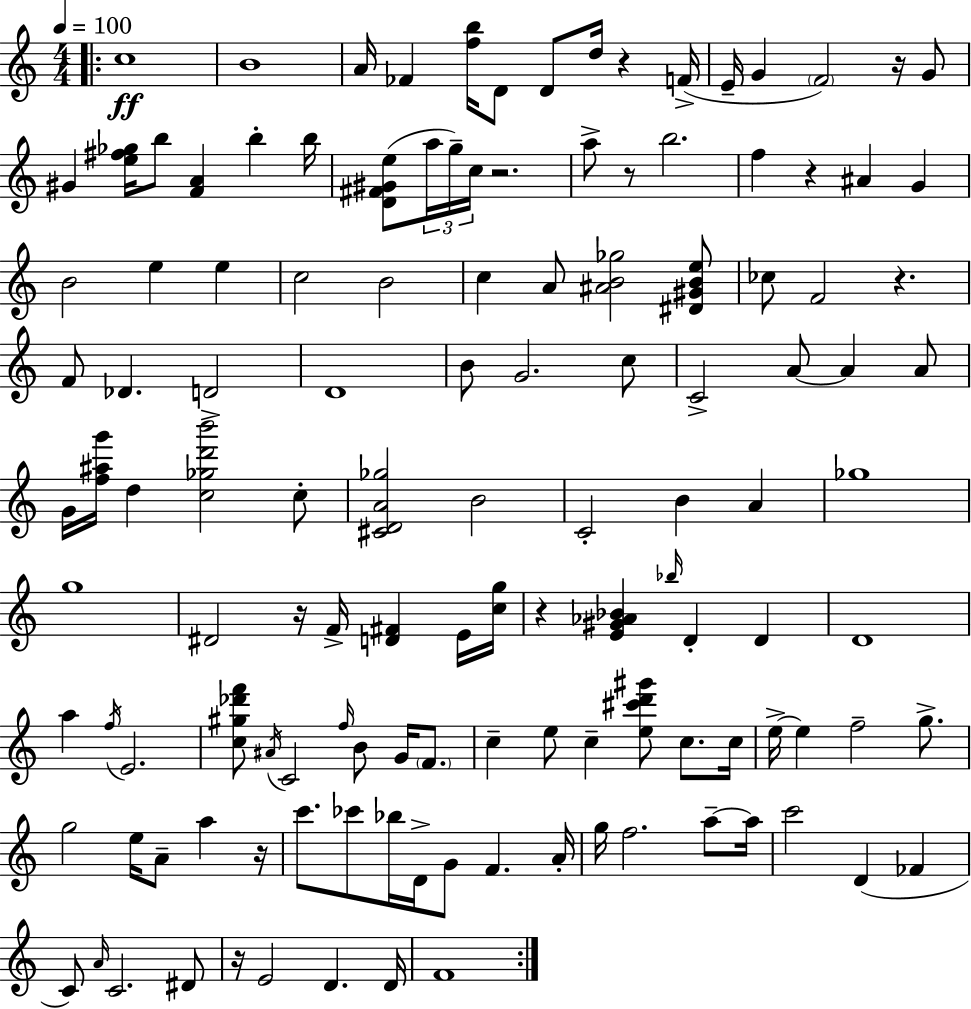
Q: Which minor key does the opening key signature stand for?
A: A minor